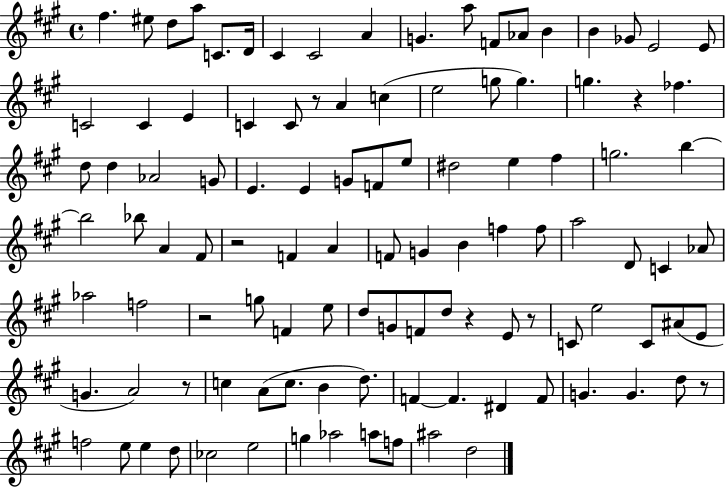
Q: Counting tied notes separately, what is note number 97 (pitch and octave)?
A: A5